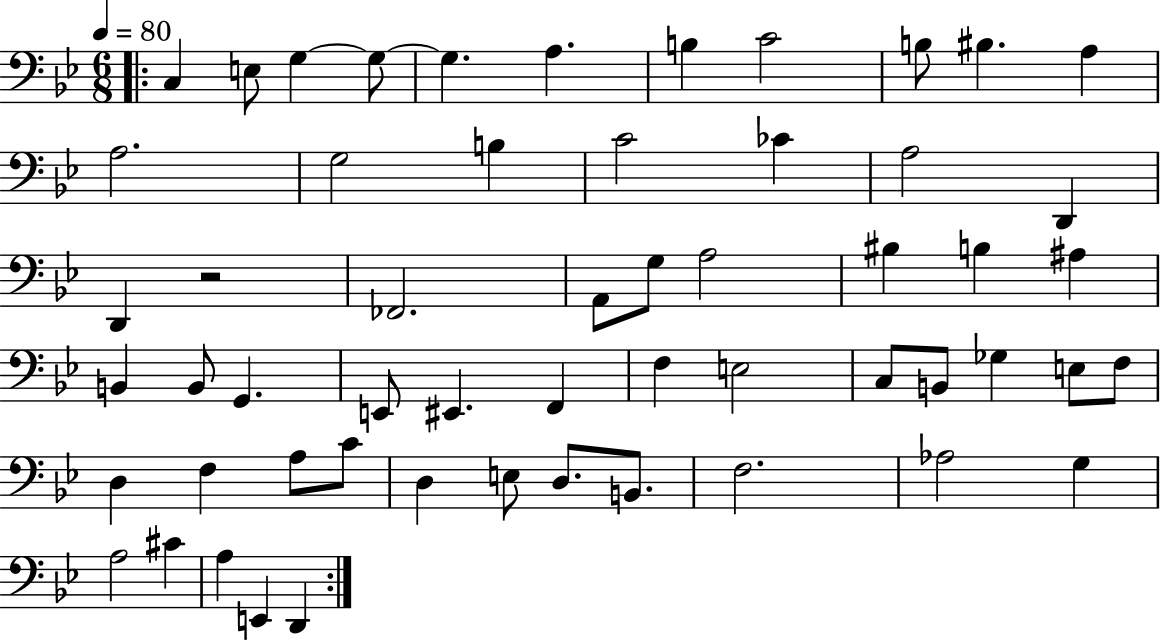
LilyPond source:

{
  \clef bass
  \numericTimeSignature
  \time 6/8
  \key bes \major
  \tempo 4 = 80
  \repeat volta 2 { \bar ".|:" c4 e8 g4~ g8~ | g4. a4. | b4 c'2 | b8 bis4. a4 | \break a2. | g2 b4 | c'2 ces'4 | a2 d,4 | \break d,4 r2 | fes,2. | a,8 g8 a2 | bis4 b4 ais4 | \break b,4 b,8 g,4. | e,8 eis,4. f,4 | f4 e2 | c8 b,8 ges4 e8 f8 | \break d4 f4 a8 c'8 | d4 e8 d8. b,8. | f2. | aes2 g4 | \break a2 cis'4 | a4 e,4 d,4 | }
}